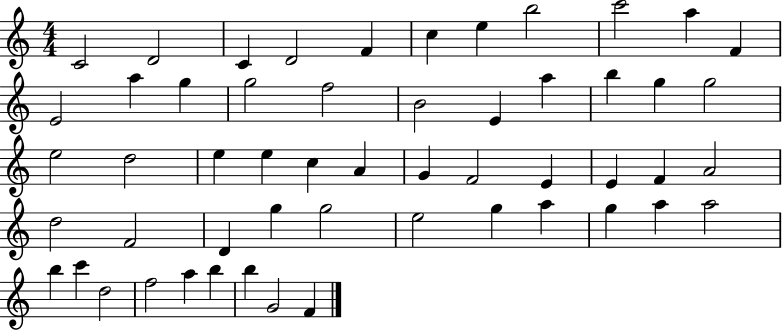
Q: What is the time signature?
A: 4/4